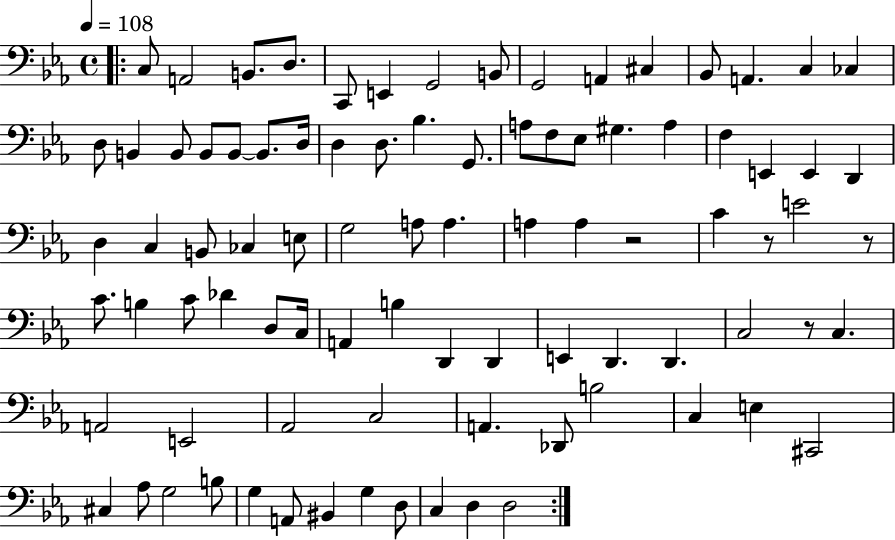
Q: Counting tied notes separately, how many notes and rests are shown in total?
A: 88